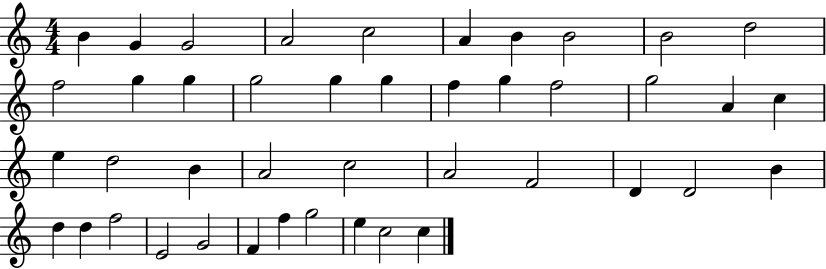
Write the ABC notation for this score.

X:1
T:
M:4/4
L:1/8
K:C
B2 G2 G4 | A4 c4 | A2 B2 B4 | B4 d4 |
f4 g2 g2 | g4 g2 g2 | f2 g2 f4 | g4 A2 c2 |
e2 d4 B2 | A4 c4 | A4 F4 | D2 D4 B2 |
d2 d2 f4 | E4 G4 | F2 f2 g4 | e2 c4 c2 |]